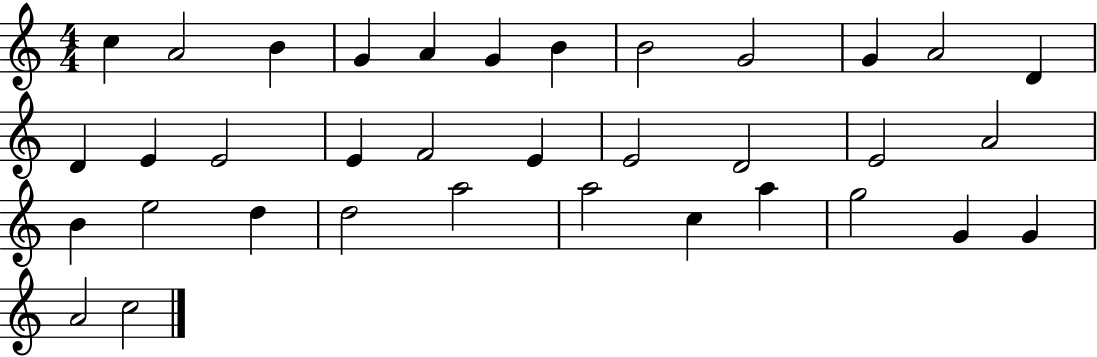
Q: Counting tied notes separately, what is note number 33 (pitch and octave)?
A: G4